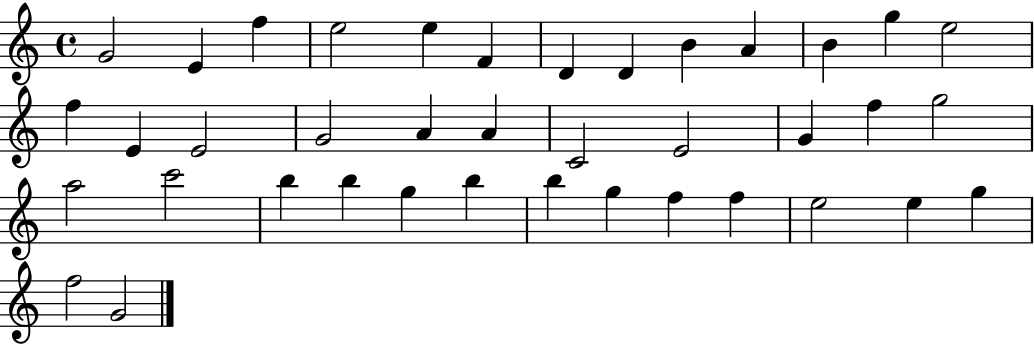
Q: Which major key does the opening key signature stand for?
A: C major